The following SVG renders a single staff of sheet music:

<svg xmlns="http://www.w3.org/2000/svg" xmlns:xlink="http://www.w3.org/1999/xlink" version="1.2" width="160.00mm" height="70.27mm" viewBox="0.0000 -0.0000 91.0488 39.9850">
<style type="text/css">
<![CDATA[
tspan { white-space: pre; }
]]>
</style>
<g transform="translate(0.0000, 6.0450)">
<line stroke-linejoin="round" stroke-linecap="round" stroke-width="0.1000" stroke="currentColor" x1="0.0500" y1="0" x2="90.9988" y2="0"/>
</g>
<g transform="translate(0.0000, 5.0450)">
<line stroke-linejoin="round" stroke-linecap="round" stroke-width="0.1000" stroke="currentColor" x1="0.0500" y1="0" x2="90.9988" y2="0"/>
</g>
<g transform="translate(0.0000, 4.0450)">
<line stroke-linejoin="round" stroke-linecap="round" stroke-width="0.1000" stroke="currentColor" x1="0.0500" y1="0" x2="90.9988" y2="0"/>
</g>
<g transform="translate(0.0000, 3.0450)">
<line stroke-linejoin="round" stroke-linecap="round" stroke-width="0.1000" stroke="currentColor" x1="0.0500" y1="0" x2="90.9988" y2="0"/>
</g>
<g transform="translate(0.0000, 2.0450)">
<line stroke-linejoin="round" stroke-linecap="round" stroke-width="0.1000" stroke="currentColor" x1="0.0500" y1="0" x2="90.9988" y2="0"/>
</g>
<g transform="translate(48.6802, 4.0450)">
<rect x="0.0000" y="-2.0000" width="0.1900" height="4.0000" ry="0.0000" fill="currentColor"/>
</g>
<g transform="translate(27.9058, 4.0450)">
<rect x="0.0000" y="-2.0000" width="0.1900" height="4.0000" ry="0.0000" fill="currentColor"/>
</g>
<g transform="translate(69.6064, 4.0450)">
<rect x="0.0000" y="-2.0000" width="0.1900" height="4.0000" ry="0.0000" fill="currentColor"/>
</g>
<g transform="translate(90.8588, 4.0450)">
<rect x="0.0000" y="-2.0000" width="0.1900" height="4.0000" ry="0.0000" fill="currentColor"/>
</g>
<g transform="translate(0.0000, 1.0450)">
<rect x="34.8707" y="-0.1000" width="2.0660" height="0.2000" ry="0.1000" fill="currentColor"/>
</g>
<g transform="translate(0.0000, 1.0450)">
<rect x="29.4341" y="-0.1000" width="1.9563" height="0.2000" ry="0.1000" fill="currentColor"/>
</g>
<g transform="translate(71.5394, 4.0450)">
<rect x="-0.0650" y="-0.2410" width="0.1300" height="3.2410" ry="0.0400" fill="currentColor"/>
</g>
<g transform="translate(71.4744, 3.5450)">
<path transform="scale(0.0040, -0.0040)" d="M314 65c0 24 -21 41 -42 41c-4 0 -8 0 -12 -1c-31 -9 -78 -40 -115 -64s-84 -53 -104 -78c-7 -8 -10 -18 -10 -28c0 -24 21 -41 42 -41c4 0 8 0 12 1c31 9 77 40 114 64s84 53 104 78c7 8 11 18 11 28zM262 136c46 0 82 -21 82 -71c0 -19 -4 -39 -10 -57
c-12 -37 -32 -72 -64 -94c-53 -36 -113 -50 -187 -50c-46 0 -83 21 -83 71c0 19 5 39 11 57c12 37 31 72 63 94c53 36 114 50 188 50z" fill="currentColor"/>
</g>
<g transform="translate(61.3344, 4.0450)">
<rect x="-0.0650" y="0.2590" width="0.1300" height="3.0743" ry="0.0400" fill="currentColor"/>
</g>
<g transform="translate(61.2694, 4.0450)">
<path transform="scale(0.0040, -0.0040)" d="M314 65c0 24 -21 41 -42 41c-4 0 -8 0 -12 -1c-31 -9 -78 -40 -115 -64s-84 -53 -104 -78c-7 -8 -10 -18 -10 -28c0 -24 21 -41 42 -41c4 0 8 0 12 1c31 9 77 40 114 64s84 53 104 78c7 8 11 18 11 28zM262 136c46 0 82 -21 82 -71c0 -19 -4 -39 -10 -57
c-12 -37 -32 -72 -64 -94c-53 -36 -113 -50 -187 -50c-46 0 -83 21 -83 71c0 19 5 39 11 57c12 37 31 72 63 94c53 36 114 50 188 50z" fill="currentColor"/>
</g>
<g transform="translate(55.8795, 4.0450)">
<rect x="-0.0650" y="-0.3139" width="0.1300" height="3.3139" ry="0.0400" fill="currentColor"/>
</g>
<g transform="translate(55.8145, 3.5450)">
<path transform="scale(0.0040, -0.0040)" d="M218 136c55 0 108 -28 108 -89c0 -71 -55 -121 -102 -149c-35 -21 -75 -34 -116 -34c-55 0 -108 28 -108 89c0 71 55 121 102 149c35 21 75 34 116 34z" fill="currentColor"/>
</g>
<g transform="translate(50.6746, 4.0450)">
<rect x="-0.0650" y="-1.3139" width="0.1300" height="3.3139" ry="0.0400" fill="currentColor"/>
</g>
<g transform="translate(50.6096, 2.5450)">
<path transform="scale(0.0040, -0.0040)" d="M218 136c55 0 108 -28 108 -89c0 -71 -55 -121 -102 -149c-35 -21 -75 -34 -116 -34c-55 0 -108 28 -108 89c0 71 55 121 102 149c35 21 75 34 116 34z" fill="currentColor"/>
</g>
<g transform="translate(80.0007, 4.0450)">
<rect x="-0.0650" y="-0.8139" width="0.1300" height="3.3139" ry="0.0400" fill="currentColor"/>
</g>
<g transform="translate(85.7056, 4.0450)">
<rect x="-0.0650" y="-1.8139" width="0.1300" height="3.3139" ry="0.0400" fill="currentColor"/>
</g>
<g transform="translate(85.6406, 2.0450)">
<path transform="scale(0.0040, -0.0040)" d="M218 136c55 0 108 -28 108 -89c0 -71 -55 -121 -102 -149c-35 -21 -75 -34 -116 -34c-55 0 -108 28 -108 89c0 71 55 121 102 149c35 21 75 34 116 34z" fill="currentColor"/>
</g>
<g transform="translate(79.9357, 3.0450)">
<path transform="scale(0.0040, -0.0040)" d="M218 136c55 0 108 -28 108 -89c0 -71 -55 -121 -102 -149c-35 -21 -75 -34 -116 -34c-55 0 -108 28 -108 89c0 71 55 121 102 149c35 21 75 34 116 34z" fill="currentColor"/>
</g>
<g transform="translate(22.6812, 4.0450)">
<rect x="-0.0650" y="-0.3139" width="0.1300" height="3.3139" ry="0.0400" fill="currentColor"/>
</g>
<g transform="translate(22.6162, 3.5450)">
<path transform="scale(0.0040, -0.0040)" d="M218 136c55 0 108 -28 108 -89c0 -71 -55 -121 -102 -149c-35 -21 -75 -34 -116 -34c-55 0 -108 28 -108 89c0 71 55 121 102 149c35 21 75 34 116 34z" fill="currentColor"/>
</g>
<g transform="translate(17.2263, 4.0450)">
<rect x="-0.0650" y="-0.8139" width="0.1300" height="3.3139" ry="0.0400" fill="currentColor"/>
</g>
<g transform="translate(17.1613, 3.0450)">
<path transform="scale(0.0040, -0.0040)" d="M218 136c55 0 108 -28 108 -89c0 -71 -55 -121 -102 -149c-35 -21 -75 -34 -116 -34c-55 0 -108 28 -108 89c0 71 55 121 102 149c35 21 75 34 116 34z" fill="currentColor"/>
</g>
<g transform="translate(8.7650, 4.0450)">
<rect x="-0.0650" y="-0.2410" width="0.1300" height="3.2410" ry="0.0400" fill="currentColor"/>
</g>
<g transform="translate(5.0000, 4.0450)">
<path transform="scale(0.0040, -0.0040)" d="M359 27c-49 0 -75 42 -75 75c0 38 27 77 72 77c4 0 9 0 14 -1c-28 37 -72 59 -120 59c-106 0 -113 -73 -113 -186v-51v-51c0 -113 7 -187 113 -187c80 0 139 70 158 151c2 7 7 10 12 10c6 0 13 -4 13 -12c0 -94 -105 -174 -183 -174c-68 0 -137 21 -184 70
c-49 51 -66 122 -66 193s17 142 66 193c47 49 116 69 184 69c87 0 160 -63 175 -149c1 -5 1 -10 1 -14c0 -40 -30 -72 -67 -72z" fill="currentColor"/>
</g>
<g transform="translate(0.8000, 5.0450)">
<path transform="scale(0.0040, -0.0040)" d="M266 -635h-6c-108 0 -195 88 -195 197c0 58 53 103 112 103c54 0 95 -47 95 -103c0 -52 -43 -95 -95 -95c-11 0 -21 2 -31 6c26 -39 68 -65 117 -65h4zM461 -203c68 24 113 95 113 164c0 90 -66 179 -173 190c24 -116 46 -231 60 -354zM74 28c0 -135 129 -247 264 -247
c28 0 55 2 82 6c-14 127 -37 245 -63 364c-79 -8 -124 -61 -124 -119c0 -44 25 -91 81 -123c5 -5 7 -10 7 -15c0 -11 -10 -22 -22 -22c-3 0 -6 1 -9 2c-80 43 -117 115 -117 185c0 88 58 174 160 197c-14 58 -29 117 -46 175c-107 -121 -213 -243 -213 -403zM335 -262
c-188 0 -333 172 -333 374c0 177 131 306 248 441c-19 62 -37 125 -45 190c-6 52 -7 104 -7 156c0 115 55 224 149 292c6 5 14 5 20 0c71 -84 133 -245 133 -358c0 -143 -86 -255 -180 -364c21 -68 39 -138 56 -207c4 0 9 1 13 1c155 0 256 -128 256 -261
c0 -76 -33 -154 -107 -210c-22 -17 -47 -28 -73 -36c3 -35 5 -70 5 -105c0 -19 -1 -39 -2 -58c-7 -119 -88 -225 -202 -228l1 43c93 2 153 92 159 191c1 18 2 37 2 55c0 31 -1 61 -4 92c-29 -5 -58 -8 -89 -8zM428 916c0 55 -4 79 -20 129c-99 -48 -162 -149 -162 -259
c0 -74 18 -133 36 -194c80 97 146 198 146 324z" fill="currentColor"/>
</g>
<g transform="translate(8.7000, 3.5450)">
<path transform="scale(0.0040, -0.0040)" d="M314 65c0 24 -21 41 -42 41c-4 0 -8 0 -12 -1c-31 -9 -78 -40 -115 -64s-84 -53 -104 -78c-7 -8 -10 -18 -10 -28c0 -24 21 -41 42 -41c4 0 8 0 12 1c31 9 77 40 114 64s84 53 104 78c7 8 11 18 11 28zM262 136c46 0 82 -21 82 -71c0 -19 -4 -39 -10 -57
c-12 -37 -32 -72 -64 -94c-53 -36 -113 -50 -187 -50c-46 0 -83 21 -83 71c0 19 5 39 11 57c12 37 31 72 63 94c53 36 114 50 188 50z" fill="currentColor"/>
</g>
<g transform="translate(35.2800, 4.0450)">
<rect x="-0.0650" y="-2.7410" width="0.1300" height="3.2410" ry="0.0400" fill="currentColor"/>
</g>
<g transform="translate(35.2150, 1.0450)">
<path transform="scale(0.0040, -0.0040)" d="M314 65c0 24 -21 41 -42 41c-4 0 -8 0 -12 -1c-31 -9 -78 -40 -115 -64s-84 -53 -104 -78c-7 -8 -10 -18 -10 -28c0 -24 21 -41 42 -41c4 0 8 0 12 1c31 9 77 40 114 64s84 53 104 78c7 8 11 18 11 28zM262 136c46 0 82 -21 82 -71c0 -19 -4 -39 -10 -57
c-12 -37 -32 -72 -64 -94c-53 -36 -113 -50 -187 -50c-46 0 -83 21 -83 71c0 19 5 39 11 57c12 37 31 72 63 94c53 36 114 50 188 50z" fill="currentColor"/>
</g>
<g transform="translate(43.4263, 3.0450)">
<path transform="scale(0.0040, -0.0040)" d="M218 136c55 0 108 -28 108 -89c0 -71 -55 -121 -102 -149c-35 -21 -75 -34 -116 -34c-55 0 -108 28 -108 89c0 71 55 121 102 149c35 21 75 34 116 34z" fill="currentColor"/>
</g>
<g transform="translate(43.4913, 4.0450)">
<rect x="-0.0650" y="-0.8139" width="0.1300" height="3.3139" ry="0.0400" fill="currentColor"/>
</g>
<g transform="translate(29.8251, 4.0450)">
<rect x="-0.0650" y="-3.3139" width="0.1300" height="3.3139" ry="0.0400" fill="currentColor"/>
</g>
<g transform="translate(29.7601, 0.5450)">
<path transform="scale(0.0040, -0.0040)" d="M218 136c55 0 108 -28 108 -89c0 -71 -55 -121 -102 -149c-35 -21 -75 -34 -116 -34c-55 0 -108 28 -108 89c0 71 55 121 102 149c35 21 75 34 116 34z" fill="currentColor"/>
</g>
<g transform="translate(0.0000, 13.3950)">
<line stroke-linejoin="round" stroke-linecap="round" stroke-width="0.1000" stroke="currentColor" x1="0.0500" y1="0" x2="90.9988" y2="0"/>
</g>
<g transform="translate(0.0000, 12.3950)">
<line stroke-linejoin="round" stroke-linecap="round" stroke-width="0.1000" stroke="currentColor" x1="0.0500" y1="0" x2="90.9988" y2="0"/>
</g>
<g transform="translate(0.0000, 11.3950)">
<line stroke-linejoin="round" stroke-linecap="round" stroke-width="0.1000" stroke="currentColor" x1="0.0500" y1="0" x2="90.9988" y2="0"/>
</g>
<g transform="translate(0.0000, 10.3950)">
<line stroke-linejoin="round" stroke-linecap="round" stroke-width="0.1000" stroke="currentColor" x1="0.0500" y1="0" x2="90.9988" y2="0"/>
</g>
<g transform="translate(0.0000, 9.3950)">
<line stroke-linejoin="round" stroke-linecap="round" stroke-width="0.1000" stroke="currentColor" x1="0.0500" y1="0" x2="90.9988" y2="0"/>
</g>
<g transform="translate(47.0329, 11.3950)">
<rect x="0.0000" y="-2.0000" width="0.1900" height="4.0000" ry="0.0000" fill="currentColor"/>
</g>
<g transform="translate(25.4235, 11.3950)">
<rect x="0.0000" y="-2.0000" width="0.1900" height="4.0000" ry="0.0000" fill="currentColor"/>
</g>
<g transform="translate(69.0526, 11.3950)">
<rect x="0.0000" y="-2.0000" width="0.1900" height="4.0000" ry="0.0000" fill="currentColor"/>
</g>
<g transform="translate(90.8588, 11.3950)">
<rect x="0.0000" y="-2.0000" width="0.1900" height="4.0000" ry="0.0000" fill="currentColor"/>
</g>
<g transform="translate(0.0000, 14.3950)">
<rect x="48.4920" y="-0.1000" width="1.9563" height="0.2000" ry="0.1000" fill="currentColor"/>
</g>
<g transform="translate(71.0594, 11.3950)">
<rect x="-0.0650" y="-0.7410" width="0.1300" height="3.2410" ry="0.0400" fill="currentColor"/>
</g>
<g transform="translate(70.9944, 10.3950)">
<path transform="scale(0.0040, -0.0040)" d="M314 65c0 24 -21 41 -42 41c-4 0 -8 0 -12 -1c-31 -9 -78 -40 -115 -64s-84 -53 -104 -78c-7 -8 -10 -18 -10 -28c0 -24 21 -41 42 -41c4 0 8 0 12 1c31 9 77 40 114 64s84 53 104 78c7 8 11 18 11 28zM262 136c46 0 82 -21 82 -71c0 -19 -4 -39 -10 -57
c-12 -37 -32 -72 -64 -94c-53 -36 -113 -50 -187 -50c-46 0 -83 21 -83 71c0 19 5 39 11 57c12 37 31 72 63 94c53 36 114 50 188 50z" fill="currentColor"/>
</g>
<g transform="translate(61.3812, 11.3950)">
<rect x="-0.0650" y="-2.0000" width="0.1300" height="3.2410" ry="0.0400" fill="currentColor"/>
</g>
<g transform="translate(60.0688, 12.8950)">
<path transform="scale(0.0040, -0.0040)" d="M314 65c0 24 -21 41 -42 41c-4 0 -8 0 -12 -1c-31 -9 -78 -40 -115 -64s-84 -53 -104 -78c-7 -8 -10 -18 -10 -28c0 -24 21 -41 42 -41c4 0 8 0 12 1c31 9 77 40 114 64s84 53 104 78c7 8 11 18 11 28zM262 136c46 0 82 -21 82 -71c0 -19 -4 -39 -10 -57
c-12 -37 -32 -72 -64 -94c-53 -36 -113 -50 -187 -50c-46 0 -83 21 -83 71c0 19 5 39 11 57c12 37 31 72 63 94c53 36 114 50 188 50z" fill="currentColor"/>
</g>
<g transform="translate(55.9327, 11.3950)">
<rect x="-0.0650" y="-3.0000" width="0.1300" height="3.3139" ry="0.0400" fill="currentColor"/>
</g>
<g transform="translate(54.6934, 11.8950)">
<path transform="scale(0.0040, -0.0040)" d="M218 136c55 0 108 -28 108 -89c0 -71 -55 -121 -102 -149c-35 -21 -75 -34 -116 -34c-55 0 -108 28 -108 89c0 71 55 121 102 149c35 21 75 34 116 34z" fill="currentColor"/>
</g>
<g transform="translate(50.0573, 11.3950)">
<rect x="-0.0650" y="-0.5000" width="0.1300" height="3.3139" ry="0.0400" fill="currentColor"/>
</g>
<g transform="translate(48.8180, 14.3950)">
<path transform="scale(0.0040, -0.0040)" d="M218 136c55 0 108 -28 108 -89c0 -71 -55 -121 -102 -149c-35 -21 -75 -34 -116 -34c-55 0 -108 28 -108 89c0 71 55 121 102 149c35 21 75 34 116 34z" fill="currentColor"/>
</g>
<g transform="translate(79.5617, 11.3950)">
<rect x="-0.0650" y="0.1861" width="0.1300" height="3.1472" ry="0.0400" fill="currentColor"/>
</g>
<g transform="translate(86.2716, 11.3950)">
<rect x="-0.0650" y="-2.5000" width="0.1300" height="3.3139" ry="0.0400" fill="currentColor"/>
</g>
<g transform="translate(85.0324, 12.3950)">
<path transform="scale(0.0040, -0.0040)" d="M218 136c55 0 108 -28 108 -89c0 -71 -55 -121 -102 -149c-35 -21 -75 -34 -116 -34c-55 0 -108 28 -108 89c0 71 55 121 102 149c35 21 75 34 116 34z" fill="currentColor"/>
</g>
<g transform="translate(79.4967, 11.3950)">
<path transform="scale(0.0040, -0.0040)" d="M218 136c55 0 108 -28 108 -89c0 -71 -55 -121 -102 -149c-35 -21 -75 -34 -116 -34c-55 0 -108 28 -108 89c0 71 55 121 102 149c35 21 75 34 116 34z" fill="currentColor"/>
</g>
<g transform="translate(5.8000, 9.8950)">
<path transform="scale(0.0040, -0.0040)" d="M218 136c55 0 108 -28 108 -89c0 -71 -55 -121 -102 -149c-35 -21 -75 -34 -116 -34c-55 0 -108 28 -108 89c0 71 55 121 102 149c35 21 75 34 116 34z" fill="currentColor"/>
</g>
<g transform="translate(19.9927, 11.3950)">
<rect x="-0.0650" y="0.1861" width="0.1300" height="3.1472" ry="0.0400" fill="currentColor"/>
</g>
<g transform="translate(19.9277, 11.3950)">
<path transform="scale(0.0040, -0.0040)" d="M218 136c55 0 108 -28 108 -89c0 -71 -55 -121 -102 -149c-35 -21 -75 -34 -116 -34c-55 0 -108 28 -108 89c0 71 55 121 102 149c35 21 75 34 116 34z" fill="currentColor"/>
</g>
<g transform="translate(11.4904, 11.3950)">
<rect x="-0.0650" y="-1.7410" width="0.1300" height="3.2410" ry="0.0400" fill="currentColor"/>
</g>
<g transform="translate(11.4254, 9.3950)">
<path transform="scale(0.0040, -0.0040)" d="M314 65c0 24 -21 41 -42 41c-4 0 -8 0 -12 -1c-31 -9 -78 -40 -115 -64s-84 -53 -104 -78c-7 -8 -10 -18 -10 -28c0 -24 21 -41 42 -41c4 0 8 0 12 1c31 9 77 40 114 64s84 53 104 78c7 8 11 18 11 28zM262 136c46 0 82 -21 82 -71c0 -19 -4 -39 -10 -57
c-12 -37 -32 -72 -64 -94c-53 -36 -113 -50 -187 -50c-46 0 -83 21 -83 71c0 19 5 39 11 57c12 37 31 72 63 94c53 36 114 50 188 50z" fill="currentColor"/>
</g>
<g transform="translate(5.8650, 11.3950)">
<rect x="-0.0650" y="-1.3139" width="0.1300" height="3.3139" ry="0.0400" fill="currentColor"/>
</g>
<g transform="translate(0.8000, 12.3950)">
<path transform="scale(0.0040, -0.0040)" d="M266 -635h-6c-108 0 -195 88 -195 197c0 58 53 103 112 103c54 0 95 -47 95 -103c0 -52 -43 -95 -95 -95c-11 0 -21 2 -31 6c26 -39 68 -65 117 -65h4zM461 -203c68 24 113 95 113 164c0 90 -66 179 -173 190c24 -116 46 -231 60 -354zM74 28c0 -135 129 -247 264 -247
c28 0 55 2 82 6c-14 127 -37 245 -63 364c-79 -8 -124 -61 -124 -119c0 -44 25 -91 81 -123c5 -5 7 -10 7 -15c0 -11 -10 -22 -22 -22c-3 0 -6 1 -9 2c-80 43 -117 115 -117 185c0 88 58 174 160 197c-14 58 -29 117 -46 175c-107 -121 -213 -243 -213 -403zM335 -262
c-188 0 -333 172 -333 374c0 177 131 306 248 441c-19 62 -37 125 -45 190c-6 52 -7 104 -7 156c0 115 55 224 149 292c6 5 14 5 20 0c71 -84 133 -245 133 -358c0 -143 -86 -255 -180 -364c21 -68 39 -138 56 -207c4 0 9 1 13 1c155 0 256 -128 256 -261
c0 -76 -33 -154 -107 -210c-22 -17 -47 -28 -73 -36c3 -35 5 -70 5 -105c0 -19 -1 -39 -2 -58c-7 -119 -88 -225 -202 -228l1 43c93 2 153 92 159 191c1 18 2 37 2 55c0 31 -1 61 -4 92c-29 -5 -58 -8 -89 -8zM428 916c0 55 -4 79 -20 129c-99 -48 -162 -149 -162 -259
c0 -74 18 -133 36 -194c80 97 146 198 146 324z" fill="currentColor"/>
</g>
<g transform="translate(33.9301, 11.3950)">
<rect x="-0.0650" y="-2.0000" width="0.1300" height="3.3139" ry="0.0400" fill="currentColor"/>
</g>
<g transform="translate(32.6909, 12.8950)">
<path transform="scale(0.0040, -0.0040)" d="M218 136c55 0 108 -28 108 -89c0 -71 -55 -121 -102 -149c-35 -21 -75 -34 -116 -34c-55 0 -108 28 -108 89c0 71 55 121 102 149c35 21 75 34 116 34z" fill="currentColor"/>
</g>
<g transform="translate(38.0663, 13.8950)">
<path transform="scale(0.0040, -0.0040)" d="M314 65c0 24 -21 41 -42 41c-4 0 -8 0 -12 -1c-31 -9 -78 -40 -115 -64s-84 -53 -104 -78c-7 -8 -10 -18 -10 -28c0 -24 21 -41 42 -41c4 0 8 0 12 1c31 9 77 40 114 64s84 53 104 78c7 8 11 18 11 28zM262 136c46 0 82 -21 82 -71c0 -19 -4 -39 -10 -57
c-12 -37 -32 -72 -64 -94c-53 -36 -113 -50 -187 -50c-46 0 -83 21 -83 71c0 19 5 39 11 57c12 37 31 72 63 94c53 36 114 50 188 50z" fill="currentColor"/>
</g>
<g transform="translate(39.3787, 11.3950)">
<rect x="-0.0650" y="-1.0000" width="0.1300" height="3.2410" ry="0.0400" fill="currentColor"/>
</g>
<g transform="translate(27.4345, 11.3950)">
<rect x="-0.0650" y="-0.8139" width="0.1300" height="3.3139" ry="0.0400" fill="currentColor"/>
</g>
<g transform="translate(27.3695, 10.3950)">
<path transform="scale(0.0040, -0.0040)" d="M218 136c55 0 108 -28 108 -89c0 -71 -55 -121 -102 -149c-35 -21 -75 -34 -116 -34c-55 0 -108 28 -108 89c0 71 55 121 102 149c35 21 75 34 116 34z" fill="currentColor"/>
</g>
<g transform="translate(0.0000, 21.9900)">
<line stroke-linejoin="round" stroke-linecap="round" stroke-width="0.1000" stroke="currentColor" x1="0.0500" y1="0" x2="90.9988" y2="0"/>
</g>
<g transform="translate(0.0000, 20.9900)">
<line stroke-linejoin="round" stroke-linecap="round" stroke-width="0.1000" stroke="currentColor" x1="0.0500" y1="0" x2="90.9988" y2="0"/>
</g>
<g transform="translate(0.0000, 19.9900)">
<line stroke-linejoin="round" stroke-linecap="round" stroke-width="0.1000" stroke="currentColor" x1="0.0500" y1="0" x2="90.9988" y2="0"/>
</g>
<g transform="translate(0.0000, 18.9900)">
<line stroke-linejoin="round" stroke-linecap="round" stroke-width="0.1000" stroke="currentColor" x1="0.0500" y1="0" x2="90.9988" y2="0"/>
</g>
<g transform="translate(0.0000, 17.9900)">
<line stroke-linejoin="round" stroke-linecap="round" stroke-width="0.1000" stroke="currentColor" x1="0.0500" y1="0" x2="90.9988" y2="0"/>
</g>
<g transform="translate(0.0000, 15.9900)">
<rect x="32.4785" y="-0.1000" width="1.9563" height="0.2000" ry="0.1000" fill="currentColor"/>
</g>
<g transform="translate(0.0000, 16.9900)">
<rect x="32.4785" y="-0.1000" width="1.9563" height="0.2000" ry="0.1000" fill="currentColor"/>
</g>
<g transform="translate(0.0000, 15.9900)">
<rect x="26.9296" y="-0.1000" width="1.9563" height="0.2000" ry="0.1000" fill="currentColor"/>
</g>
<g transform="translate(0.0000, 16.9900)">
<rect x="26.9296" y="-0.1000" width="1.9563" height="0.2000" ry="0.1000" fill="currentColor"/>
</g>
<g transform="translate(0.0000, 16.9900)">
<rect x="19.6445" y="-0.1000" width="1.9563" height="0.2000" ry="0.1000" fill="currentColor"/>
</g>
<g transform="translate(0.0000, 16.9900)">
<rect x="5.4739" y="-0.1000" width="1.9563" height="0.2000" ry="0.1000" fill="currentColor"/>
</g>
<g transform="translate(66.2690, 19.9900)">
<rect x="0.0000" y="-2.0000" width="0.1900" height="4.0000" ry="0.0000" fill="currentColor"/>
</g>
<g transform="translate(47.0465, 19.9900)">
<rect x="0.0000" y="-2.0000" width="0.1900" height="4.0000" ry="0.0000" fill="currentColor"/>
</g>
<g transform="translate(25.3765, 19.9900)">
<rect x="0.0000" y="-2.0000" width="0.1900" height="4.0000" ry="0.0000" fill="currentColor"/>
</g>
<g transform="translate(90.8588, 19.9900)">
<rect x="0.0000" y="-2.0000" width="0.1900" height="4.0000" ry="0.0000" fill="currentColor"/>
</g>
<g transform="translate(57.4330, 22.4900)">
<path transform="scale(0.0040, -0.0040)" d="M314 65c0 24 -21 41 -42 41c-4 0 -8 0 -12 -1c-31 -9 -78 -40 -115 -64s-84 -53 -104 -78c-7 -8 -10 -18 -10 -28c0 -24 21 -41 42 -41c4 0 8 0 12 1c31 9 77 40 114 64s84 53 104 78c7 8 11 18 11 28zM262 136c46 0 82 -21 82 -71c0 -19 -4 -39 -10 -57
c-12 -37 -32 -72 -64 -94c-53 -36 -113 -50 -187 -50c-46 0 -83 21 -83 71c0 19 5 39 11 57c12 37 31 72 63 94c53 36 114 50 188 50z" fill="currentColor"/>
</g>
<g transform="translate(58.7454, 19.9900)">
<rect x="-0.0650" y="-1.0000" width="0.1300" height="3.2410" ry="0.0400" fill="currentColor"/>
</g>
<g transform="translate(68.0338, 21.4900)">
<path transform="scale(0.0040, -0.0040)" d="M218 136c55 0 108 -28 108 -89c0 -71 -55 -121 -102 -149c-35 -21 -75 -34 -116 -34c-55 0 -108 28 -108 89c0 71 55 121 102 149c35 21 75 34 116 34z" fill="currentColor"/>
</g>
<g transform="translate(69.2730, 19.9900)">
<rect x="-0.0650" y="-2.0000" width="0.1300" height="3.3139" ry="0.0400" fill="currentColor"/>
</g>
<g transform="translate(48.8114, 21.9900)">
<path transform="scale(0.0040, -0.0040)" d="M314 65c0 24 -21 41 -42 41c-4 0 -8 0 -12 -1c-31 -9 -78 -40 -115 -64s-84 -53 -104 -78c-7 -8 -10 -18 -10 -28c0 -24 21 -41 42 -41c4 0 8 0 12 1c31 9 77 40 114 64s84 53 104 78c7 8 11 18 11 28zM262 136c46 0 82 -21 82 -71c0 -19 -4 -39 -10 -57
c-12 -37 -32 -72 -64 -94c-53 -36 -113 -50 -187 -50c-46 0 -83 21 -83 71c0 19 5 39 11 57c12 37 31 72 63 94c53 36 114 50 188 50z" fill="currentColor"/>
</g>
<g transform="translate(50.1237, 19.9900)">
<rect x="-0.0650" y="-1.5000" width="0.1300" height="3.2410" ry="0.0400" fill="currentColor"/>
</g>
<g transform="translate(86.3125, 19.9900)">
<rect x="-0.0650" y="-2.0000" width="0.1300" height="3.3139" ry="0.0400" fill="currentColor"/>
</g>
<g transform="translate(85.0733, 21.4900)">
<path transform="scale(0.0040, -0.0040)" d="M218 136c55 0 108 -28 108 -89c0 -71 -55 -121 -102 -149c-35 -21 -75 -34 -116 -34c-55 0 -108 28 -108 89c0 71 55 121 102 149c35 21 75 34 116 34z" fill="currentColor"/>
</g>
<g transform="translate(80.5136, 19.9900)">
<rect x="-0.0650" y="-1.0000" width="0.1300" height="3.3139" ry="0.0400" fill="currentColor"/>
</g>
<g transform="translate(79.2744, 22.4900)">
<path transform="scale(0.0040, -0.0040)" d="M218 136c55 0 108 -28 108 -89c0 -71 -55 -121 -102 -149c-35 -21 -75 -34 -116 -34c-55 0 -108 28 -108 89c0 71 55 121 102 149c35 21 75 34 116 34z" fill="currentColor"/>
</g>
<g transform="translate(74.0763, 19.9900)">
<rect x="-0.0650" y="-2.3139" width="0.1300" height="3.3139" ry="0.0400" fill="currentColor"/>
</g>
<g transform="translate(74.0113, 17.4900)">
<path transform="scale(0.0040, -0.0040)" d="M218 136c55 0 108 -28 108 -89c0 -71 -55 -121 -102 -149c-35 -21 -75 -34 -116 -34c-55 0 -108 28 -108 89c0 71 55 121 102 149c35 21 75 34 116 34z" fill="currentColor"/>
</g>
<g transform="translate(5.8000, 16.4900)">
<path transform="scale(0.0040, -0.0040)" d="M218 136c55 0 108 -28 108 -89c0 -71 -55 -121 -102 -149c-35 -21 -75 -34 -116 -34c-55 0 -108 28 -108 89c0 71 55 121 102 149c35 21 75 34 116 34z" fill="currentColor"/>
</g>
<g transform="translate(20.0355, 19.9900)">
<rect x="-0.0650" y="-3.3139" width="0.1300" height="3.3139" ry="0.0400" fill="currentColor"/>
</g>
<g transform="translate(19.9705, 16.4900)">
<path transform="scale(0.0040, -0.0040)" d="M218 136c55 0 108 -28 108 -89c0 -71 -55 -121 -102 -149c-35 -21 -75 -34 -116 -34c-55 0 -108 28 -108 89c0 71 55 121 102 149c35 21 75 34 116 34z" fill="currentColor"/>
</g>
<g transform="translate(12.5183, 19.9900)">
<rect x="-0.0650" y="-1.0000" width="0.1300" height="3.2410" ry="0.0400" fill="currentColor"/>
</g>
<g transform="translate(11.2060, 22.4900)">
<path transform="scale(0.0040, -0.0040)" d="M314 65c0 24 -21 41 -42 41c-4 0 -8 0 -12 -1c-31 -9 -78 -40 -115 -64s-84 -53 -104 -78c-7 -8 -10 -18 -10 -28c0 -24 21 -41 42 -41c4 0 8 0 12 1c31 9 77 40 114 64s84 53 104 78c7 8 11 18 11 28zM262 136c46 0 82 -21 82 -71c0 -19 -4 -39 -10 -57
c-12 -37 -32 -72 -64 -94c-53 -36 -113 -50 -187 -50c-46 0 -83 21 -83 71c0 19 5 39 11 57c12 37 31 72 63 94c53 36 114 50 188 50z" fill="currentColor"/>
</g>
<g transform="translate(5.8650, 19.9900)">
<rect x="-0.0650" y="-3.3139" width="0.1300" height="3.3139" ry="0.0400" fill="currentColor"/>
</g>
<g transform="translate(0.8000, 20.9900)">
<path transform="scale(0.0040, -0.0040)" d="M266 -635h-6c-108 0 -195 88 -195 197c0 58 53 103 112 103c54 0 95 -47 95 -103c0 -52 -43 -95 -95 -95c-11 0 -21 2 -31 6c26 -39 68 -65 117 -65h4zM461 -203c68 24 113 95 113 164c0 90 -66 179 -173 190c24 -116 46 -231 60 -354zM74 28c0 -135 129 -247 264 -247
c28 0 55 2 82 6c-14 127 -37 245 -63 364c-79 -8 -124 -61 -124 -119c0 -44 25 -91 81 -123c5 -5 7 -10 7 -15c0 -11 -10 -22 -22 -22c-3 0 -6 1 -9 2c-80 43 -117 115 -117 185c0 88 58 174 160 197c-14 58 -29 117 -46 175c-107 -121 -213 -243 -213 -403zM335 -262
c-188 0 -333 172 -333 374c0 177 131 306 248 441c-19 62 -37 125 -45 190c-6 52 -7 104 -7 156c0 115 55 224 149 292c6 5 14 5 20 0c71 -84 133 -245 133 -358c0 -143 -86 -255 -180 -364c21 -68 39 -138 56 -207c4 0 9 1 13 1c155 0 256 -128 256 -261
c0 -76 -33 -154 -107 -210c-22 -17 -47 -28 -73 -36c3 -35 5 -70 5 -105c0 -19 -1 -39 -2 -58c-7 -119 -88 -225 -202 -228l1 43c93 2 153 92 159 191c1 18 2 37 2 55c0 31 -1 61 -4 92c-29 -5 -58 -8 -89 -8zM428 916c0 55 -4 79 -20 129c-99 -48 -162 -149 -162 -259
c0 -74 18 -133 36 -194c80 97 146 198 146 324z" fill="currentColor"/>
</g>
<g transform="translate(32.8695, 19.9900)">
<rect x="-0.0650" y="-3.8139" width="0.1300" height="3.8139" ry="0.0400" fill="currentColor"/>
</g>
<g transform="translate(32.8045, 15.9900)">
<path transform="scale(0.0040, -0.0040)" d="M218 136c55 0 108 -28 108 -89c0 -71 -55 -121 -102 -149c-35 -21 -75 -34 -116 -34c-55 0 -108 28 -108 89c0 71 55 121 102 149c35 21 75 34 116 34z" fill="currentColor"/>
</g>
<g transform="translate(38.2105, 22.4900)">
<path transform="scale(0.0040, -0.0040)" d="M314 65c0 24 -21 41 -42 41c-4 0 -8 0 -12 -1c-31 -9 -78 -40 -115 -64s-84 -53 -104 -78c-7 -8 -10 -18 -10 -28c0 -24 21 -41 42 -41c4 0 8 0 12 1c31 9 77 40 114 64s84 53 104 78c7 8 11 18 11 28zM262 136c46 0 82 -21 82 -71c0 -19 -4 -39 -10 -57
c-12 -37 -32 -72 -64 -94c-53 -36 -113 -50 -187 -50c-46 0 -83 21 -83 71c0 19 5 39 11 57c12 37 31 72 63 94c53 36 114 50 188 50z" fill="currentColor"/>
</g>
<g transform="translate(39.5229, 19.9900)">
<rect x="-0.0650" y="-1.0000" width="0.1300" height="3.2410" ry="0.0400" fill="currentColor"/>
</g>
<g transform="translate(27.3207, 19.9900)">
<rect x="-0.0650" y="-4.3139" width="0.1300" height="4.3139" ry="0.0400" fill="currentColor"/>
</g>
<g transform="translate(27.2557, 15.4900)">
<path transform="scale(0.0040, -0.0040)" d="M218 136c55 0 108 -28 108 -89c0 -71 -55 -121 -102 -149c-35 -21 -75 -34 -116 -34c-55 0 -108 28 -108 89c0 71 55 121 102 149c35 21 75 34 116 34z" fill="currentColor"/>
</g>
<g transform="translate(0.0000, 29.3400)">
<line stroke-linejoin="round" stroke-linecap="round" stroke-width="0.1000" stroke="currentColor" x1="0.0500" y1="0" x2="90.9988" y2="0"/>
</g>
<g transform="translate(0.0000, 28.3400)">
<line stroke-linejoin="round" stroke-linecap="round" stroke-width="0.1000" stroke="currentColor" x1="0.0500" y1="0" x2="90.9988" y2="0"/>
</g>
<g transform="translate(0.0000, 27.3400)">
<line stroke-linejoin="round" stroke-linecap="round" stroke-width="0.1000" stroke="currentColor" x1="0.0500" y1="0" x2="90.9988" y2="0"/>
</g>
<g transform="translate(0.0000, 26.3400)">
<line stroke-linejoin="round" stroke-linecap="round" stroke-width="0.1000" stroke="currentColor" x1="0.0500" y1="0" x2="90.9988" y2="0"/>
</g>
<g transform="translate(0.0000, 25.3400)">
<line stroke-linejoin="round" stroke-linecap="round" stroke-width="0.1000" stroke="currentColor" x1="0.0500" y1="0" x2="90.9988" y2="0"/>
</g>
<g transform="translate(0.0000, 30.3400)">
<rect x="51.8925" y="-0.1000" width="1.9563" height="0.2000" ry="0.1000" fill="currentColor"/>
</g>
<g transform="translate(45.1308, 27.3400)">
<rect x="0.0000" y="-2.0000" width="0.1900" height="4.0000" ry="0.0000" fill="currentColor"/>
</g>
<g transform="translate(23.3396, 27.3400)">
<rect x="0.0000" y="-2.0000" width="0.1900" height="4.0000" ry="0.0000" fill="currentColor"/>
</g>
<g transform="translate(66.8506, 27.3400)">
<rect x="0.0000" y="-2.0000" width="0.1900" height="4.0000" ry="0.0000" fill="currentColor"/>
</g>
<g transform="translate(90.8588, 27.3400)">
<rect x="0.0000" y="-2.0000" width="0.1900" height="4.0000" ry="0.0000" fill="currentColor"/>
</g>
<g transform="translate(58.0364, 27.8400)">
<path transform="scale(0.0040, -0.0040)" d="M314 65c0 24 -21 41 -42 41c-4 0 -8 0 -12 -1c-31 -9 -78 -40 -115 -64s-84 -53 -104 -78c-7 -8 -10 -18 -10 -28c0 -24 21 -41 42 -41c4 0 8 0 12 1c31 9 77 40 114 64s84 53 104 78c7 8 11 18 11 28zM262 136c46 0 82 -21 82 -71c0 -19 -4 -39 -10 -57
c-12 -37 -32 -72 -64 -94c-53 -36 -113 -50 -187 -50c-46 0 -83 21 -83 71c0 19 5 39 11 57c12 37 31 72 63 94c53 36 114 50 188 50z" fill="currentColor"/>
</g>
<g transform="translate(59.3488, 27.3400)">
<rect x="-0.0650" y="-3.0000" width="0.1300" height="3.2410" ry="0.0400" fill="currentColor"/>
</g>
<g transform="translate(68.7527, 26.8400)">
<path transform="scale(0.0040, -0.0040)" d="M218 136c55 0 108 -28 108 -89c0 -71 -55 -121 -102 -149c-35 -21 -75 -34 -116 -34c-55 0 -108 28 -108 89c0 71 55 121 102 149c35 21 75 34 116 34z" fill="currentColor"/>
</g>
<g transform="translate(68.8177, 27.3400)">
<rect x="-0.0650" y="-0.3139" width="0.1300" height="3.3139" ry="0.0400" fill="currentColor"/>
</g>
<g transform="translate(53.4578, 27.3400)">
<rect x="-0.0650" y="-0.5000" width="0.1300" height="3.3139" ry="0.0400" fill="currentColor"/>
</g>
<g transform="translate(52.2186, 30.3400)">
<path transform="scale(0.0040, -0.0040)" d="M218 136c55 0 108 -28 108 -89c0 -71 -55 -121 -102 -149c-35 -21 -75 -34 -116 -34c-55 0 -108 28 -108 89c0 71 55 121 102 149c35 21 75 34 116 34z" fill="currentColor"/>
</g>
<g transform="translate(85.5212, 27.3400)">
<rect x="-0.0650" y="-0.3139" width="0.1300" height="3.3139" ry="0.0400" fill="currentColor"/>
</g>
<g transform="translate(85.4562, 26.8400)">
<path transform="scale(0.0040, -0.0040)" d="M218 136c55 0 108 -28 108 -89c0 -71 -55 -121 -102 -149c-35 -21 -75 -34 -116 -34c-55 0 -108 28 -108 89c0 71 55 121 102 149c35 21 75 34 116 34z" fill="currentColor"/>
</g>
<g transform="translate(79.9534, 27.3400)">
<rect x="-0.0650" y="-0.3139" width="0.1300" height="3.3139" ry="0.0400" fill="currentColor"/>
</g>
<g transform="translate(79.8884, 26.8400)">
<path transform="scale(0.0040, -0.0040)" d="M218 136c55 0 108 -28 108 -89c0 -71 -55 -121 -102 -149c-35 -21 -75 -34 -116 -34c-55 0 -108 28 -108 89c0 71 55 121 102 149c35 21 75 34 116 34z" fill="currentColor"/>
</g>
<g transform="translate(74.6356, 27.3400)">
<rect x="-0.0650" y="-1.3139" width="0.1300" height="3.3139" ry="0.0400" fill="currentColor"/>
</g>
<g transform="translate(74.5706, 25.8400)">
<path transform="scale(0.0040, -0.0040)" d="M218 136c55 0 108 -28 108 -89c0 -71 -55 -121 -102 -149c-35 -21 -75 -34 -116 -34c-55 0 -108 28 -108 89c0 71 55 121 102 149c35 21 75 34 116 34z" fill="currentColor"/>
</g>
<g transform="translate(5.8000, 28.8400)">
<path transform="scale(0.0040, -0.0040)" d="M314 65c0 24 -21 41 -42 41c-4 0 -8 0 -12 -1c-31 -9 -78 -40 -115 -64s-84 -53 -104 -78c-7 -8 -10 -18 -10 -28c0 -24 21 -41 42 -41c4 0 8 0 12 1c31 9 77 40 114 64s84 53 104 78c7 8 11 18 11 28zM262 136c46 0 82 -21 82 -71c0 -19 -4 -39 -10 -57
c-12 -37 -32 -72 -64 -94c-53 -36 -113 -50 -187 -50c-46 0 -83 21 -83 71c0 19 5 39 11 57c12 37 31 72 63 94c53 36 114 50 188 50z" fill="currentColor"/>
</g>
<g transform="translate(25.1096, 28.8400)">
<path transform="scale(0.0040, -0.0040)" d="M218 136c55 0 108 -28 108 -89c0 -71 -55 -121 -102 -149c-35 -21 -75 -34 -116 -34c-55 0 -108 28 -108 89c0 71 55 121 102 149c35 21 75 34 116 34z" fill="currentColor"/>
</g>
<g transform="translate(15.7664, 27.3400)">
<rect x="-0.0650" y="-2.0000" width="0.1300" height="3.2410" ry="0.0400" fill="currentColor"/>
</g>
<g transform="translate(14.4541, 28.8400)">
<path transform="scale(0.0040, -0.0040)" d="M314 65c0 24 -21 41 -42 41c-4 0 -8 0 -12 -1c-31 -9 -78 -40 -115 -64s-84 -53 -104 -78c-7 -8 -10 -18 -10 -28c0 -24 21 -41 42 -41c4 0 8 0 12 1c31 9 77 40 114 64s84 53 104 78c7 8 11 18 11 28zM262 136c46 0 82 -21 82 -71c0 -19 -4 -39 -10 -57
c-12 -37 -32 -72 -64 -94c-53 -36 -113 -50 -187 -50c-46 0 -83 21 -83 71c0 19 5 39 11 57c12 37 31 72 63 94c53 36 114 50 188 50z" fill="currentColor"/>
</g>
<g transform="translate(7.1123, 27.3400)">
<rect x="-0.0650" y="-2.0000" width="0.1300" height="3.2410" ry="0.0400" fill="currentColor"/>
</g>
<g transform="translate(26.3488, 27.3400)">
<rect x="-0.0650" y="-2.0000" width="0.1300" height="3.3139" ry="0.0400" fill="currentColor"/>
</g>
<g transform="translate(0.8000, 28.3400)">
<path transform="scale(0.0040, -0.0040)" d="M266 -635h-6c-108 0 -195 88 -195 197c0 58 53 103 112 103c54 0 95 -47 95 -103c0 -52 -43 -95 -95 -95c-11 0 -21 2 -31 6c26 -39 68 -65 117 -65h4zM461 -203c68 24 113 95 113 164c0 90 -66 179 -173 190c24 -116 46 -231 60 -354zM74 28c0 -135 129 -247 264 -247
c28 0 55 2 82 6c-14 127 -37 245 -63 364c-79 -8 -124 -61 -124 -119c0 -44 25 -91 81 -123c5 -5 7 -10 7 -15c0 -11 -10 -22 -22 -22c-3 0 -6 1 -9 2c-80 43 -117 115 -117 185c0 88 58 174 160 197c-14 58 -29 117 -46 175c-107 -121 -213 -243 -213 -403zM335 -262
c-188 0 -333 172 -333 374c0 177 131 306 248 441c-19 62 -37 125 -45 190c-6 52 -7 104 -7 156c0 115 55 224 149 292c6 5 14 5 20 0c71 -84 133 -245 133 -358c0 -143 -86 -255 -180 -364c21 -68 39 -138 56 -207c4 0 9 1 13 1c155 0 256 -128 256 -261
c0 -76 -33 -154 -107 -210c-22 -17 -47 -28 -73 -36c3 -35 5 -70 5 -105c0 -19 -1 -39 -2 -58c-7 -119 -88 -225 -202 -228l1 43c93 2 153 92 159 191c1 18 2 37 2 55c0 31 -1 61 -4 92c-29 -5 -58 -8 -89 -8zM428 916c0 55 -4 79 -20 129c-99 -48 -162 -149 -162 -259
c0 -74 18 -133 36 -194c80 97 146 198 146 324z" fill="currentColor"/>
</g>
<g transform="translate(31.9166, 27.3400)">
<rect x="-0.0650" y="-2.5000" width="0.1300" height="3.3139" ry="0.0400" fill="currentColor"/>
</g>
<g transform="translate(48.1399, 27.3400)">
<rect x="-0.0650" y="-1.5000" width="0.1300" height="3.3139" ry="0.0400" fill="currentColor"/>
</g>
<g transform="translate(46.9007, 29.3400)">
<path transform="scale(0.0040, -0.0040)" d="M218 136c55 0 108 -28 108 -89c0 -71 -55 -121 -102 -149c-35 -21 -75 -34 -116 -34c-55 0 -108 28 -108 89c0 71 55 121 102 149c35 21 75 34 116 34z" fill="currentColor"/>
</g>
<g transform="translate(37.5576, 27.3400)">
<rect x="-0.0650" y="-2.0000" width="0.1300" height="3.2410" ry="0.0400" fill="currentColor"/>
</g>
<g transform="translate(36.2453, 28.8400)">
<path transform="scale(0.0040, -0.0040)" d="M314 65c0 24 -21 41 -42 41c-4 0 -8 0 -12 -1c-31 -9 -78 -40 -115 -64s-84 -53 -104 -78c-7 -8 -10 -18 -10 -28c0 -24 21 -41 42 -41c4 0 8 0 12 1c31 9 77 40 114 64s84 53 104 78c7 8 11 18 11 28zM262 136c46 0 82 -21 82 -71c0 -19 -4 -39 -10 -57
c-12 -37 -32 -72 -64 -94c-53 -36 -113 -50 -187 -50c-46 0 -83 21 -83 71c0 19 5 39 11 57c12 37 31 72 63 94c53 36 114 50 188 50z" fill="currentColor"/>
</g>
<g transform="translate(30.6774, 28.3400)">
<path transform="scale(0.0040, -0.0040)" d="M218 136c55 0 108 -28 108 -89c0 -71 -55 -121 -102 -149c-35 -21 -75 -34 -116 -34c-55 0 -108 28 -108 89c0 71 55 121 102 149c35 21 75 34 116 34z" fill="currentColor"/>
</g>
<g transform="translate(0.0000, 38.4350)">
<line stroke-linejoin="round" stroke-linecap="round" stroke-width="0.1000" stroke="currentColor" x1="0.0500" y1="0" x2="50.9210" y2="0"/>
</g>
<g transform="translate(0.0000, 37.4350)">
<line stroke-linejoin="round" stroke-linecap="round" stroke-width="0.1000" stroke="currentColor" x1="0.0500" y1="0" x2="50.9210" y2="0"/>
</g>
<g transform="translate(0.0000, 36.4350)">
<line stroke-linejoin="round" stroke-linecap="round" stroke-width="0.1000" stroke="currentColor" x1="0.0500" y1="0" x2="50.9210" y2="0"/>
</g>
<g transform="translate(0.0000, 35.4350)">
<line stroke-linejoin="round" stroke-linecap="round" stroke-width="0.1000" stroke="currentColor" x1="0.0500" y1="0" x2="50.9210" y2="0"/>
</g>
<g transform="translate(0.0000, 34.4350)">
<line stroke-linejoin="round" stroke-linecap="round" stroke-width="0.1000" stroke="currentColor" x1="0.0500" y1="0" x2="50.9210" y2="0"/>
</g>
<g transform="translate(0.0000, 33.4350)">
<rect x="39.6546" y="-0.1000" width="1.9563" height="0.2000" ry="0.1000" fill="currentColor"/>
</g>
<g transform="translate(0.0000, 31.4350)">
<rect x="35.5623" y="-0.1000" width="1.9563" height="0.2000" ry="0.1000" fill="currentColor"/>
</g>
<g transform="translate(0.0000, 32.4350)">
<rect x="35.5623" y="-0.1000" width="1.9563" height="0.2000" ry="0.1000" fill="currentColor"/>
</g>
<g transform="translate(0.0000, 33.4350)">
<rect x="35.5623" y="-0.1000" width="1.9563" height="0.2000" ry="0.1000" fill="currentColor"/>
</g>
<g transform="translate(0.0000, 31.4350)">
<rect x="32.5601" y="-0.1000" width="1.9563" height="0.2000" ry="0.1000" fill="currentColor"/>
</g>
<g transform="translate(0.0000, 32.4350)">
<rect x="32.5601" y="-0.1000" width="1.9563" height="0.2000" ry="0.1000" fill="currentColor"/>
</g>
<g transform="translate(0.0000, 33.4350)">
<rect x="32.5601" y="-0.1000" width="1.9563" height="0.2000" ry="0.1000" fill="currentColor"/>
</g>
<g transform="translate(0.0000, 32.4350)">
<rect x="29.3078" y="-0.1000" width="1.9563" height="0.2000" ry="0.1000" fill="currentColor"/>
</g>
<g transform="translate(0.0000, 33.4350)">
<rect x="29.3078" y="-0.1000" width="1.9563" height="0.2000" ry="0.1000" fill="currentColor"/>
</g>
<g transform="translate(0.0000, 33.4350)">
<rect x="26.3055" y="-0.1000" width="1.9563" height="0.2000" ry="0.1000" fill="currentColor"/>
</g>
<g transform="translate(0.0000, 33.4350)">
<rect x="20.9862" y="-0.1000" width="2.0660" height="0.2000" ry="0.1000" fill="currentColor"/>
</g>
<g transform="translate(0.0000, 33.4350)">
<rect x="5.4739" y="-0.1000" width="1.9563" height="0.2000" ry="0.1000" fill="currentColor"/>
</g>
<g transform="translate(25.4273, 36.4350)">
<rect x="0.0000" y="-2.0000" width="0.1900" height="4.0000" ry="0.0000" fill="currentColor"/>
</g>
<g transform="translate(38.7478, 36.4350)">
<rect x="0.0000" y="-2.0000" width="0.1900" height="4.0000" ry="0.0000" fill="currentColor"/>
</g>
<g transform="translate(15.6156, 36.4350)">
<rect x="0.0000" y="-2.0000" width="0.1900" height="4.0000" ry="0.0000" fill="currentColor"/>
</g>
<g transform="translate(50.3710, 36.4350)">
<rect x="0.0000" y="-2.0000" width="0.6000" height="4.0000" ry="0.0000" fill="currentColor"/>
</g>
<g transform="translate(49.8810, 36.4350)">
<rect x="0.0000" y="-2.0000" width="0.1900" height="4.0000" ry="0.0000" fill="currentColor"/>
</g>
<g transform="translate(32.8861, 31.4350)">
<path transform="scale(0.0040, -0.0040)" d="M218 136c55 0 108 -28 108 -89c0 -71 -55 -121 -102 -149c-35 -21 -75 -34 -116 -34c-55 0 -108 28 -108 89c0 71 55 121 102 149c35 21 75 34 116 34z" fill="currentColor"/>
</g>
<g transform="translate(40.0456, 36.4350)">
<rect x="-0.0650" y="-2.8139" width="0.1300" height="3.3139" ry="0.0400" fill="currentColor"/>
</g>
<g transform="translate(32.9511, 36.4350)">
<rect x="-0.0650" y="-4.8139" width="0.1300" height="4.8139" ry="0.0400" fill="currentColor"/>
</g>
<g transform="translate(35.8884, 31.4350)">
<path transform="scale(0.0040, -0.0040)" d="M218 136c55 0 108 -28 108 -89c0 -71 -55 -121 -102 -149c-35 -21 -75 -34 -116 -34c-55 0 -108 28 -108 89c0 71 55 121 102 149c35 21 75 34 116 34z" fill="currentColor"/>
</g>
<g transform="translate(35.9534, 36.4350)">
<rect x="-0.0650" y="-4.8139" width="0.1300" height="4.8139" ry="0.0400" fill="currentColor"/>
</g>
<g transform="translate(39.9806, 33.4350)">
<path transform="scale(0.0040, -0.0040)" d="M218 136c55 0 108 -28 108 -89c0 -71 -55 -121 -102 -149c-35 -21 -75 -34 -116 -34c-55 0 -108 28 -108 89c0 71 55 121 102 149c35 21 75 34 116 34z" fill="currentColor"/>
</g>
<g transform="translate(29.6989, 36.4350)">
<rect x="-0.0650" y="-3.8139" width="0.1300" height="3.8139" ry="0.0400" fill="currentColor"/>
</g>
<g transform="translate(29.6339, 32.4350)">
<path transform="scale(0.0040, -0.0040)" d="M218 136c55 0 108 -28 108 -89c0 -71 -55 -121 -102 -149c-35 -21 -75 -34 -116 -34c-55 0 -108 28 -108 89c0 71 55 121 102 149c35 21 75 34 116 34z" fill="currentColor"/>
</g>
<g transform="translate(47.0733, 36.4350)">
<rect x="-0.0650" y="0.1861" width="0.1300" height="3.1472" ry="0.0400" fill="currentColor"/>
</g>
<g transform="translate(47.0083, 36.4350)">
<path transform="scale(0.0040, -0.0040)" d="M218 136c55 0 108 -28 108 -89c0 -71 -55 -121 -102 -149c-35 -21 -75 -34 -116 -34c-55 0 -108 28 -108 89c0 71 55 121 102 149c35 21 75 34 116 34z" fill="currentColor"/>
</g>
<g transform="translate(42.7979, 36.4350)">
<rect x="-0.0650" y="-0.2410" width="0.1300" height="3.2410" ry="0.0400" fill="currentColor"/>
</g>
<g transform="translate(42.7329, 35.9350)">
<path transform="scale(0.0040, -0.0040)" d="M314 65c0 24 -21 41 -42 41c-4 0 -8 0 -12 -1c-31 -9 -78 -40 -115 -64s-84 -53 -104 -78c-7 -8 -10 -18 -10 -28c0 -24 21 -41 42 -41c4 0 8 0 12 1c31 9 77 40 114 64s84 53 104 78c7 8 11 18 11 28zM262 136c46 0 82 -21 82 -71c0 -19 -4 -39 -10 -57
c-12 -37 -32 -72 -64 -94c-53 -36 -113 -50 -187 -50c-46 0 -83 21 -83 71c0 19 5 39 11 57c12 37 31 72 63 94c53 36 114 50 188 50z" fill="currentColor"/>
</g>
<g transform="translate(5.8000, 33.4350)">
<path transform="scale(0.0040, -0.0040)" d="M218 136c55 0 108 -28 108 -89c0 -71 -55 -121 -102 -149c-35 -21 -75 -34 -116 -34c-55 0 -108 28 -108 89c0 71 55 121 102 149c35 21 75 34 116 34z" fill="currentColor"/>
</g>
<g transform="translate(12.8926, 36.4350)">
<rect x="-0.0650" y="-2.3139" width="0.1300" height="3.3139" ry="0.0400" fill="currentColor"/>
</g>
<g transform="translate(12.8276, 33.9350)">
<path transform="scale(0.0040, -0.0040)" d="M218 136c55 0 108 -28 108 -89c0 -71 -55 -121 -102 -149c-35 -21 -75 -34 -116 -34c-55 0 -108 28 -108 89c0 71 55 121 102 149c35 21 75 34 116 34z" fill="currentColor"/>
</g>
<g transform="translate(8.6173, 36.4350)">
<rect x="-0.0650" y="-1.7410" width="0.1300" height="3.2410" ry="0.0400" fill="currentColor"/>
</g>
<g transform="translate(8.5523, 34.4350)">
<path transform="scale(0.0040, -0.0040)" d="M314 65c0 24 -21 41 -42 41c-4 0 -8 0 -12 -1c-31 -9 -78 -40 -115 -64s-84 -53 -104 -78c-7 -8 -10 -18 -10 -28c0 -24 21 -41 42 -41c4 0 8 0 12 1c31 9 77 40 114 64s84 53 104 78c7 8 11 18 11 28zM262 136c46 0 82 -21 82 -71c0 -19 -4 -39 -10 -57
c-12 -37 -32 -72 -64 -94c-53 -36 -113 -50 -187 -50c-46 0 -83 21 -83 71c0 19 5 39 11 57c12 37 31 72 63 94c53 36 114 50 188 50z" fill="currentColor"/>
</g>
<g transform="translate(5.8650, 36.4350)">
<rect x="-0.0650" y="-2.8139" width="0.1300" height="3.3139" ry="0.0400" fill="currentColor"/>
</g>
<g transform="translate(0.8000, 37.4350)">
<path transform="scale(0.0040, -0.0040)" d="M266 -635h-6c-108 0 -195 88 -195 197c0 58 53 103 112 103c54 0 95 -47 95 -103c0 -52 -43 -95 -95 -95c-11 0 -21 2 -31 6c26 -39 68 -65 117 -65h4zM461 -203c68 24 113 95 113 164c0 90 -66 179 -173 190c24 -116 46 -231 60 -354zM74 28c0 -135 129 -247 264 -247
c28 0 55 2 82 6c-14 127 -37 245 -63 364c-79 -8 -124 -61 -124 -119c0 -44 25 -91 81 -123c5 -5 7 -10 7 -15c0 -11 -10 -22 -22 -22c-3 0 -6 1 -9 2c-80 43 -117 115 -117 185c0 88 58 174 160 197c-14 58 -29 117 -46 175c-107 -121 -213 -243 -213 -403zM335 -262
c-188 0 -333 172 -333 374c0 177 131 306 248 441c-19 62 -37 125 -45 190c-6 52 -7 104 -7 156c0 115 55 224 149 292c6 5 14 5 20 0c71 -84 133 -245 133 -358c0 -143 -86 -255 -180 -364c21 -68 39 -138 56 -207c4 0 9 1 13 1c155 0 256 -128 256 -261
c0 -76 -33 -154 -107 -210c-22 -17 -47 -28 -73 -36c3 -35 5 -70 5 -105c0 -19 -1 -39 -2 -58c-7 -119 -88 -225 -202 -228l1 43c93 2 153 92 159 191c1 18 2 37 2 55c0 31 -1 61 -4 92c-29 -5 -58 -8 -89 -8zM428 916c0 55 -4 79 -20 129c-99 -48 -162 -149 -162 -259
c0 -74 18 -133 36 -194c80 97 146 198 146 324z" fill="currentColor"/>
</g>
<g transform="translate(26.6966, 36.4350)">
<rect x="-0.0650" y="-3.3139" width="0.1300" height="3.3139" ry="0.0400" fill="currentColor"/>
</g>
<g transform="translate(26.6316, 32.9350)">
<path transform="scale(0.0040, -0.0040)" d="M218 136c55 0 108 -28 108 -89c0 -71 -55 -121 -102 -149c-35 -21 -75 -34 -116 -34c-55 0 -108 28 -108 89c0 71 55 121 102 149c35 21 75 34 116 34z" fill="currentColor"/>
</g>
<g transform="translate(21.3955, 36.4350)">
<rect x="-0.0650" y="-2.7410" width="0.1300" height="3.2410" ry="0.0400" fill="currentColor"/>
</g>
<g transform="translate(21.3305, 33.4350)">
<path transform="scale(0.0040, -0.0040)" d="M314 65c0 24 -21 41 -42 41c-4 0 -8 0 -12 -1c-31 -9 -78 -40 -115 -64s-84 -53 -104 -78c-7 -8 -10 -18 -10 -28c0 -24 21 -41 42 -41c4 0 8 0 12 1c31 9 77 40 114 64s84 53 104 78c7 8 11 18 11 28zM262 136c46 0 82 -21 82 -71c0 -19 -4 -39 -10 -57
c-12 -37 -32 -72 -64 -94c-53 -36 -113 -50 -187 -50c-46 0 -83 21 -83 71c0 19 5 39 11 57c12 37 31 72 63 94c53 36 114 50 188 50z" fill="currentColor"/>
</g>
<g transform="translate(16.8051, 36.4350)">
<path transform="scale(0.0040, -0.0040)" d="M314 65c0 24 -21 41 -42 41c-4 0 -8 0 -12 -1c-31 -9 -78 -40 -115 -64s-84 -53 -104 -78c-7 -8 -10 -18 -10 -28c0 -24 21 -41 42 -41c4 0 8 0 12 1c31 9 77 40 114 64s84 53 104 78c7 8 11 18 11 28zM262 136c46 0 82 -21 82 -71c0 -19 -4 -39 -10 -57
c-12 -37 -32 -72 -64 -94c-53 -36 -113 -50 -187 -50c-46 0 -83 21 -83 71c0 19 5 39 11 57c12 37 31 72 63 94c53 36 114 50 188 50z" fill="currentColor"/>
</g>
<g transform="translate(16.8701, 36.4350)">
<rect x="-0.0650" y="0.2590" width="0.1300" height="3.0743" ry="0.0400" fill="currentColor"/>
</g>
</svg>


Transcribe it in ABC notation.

X:1
T:
M:C
L:1/8
K:C
c4 d2 c2 | b2 a4 d2 | e2 c2 B4 | c4 d2 f2 |
e2 f4 B2 | d2 F2 D4 | C2 A2 F4 | d4 B2 G2 |
b2 D4 b2 | d'2 c'2 D4 | E4 D4 | F2 g2 D2 F2 |
F4 F4 | F2 G2 F4 | E2 C2 A4 | c2 e2 c2 c2 |
a2 f4 g2 | B4 a4 | b2 c'2 e'2 e'2 | a2 c4 B2 |]